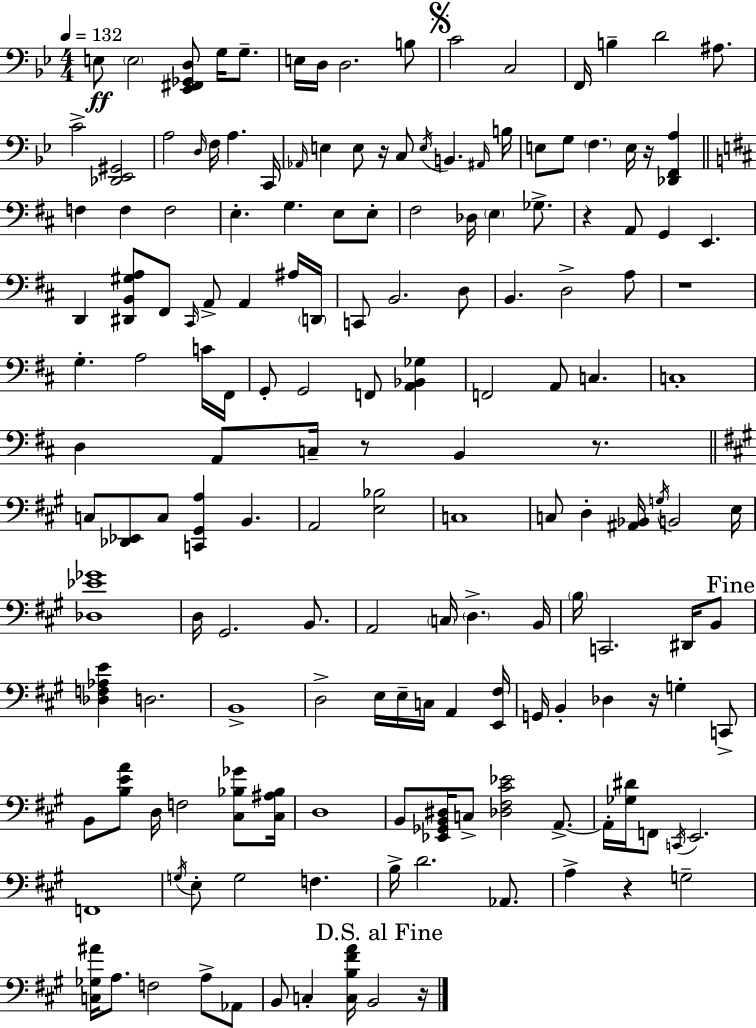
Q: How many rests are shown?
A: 9